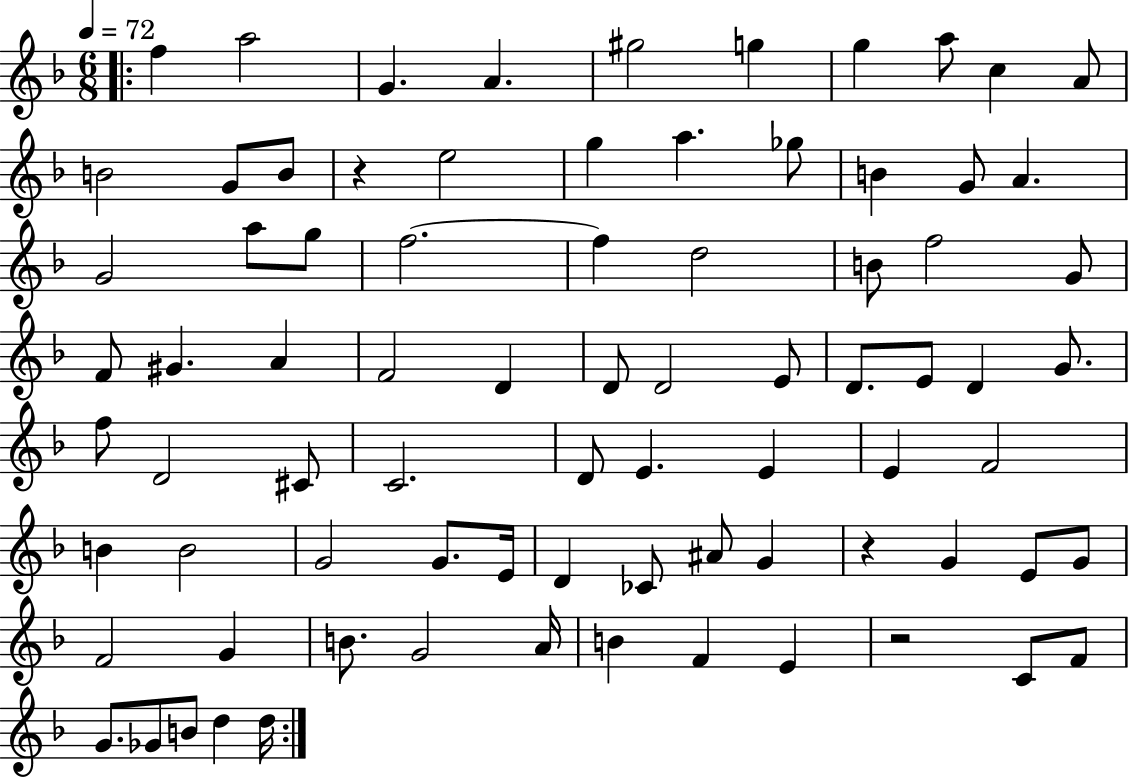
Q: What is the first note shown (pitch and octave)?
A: F5